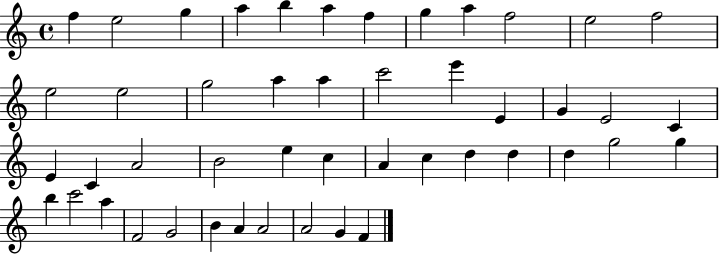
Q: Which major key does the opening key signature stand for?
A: C major